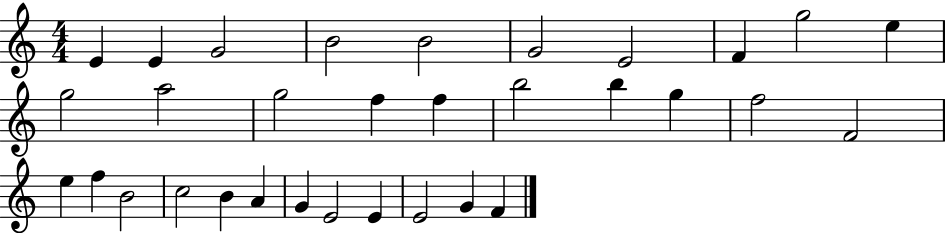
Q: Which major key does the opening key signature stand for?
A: C major